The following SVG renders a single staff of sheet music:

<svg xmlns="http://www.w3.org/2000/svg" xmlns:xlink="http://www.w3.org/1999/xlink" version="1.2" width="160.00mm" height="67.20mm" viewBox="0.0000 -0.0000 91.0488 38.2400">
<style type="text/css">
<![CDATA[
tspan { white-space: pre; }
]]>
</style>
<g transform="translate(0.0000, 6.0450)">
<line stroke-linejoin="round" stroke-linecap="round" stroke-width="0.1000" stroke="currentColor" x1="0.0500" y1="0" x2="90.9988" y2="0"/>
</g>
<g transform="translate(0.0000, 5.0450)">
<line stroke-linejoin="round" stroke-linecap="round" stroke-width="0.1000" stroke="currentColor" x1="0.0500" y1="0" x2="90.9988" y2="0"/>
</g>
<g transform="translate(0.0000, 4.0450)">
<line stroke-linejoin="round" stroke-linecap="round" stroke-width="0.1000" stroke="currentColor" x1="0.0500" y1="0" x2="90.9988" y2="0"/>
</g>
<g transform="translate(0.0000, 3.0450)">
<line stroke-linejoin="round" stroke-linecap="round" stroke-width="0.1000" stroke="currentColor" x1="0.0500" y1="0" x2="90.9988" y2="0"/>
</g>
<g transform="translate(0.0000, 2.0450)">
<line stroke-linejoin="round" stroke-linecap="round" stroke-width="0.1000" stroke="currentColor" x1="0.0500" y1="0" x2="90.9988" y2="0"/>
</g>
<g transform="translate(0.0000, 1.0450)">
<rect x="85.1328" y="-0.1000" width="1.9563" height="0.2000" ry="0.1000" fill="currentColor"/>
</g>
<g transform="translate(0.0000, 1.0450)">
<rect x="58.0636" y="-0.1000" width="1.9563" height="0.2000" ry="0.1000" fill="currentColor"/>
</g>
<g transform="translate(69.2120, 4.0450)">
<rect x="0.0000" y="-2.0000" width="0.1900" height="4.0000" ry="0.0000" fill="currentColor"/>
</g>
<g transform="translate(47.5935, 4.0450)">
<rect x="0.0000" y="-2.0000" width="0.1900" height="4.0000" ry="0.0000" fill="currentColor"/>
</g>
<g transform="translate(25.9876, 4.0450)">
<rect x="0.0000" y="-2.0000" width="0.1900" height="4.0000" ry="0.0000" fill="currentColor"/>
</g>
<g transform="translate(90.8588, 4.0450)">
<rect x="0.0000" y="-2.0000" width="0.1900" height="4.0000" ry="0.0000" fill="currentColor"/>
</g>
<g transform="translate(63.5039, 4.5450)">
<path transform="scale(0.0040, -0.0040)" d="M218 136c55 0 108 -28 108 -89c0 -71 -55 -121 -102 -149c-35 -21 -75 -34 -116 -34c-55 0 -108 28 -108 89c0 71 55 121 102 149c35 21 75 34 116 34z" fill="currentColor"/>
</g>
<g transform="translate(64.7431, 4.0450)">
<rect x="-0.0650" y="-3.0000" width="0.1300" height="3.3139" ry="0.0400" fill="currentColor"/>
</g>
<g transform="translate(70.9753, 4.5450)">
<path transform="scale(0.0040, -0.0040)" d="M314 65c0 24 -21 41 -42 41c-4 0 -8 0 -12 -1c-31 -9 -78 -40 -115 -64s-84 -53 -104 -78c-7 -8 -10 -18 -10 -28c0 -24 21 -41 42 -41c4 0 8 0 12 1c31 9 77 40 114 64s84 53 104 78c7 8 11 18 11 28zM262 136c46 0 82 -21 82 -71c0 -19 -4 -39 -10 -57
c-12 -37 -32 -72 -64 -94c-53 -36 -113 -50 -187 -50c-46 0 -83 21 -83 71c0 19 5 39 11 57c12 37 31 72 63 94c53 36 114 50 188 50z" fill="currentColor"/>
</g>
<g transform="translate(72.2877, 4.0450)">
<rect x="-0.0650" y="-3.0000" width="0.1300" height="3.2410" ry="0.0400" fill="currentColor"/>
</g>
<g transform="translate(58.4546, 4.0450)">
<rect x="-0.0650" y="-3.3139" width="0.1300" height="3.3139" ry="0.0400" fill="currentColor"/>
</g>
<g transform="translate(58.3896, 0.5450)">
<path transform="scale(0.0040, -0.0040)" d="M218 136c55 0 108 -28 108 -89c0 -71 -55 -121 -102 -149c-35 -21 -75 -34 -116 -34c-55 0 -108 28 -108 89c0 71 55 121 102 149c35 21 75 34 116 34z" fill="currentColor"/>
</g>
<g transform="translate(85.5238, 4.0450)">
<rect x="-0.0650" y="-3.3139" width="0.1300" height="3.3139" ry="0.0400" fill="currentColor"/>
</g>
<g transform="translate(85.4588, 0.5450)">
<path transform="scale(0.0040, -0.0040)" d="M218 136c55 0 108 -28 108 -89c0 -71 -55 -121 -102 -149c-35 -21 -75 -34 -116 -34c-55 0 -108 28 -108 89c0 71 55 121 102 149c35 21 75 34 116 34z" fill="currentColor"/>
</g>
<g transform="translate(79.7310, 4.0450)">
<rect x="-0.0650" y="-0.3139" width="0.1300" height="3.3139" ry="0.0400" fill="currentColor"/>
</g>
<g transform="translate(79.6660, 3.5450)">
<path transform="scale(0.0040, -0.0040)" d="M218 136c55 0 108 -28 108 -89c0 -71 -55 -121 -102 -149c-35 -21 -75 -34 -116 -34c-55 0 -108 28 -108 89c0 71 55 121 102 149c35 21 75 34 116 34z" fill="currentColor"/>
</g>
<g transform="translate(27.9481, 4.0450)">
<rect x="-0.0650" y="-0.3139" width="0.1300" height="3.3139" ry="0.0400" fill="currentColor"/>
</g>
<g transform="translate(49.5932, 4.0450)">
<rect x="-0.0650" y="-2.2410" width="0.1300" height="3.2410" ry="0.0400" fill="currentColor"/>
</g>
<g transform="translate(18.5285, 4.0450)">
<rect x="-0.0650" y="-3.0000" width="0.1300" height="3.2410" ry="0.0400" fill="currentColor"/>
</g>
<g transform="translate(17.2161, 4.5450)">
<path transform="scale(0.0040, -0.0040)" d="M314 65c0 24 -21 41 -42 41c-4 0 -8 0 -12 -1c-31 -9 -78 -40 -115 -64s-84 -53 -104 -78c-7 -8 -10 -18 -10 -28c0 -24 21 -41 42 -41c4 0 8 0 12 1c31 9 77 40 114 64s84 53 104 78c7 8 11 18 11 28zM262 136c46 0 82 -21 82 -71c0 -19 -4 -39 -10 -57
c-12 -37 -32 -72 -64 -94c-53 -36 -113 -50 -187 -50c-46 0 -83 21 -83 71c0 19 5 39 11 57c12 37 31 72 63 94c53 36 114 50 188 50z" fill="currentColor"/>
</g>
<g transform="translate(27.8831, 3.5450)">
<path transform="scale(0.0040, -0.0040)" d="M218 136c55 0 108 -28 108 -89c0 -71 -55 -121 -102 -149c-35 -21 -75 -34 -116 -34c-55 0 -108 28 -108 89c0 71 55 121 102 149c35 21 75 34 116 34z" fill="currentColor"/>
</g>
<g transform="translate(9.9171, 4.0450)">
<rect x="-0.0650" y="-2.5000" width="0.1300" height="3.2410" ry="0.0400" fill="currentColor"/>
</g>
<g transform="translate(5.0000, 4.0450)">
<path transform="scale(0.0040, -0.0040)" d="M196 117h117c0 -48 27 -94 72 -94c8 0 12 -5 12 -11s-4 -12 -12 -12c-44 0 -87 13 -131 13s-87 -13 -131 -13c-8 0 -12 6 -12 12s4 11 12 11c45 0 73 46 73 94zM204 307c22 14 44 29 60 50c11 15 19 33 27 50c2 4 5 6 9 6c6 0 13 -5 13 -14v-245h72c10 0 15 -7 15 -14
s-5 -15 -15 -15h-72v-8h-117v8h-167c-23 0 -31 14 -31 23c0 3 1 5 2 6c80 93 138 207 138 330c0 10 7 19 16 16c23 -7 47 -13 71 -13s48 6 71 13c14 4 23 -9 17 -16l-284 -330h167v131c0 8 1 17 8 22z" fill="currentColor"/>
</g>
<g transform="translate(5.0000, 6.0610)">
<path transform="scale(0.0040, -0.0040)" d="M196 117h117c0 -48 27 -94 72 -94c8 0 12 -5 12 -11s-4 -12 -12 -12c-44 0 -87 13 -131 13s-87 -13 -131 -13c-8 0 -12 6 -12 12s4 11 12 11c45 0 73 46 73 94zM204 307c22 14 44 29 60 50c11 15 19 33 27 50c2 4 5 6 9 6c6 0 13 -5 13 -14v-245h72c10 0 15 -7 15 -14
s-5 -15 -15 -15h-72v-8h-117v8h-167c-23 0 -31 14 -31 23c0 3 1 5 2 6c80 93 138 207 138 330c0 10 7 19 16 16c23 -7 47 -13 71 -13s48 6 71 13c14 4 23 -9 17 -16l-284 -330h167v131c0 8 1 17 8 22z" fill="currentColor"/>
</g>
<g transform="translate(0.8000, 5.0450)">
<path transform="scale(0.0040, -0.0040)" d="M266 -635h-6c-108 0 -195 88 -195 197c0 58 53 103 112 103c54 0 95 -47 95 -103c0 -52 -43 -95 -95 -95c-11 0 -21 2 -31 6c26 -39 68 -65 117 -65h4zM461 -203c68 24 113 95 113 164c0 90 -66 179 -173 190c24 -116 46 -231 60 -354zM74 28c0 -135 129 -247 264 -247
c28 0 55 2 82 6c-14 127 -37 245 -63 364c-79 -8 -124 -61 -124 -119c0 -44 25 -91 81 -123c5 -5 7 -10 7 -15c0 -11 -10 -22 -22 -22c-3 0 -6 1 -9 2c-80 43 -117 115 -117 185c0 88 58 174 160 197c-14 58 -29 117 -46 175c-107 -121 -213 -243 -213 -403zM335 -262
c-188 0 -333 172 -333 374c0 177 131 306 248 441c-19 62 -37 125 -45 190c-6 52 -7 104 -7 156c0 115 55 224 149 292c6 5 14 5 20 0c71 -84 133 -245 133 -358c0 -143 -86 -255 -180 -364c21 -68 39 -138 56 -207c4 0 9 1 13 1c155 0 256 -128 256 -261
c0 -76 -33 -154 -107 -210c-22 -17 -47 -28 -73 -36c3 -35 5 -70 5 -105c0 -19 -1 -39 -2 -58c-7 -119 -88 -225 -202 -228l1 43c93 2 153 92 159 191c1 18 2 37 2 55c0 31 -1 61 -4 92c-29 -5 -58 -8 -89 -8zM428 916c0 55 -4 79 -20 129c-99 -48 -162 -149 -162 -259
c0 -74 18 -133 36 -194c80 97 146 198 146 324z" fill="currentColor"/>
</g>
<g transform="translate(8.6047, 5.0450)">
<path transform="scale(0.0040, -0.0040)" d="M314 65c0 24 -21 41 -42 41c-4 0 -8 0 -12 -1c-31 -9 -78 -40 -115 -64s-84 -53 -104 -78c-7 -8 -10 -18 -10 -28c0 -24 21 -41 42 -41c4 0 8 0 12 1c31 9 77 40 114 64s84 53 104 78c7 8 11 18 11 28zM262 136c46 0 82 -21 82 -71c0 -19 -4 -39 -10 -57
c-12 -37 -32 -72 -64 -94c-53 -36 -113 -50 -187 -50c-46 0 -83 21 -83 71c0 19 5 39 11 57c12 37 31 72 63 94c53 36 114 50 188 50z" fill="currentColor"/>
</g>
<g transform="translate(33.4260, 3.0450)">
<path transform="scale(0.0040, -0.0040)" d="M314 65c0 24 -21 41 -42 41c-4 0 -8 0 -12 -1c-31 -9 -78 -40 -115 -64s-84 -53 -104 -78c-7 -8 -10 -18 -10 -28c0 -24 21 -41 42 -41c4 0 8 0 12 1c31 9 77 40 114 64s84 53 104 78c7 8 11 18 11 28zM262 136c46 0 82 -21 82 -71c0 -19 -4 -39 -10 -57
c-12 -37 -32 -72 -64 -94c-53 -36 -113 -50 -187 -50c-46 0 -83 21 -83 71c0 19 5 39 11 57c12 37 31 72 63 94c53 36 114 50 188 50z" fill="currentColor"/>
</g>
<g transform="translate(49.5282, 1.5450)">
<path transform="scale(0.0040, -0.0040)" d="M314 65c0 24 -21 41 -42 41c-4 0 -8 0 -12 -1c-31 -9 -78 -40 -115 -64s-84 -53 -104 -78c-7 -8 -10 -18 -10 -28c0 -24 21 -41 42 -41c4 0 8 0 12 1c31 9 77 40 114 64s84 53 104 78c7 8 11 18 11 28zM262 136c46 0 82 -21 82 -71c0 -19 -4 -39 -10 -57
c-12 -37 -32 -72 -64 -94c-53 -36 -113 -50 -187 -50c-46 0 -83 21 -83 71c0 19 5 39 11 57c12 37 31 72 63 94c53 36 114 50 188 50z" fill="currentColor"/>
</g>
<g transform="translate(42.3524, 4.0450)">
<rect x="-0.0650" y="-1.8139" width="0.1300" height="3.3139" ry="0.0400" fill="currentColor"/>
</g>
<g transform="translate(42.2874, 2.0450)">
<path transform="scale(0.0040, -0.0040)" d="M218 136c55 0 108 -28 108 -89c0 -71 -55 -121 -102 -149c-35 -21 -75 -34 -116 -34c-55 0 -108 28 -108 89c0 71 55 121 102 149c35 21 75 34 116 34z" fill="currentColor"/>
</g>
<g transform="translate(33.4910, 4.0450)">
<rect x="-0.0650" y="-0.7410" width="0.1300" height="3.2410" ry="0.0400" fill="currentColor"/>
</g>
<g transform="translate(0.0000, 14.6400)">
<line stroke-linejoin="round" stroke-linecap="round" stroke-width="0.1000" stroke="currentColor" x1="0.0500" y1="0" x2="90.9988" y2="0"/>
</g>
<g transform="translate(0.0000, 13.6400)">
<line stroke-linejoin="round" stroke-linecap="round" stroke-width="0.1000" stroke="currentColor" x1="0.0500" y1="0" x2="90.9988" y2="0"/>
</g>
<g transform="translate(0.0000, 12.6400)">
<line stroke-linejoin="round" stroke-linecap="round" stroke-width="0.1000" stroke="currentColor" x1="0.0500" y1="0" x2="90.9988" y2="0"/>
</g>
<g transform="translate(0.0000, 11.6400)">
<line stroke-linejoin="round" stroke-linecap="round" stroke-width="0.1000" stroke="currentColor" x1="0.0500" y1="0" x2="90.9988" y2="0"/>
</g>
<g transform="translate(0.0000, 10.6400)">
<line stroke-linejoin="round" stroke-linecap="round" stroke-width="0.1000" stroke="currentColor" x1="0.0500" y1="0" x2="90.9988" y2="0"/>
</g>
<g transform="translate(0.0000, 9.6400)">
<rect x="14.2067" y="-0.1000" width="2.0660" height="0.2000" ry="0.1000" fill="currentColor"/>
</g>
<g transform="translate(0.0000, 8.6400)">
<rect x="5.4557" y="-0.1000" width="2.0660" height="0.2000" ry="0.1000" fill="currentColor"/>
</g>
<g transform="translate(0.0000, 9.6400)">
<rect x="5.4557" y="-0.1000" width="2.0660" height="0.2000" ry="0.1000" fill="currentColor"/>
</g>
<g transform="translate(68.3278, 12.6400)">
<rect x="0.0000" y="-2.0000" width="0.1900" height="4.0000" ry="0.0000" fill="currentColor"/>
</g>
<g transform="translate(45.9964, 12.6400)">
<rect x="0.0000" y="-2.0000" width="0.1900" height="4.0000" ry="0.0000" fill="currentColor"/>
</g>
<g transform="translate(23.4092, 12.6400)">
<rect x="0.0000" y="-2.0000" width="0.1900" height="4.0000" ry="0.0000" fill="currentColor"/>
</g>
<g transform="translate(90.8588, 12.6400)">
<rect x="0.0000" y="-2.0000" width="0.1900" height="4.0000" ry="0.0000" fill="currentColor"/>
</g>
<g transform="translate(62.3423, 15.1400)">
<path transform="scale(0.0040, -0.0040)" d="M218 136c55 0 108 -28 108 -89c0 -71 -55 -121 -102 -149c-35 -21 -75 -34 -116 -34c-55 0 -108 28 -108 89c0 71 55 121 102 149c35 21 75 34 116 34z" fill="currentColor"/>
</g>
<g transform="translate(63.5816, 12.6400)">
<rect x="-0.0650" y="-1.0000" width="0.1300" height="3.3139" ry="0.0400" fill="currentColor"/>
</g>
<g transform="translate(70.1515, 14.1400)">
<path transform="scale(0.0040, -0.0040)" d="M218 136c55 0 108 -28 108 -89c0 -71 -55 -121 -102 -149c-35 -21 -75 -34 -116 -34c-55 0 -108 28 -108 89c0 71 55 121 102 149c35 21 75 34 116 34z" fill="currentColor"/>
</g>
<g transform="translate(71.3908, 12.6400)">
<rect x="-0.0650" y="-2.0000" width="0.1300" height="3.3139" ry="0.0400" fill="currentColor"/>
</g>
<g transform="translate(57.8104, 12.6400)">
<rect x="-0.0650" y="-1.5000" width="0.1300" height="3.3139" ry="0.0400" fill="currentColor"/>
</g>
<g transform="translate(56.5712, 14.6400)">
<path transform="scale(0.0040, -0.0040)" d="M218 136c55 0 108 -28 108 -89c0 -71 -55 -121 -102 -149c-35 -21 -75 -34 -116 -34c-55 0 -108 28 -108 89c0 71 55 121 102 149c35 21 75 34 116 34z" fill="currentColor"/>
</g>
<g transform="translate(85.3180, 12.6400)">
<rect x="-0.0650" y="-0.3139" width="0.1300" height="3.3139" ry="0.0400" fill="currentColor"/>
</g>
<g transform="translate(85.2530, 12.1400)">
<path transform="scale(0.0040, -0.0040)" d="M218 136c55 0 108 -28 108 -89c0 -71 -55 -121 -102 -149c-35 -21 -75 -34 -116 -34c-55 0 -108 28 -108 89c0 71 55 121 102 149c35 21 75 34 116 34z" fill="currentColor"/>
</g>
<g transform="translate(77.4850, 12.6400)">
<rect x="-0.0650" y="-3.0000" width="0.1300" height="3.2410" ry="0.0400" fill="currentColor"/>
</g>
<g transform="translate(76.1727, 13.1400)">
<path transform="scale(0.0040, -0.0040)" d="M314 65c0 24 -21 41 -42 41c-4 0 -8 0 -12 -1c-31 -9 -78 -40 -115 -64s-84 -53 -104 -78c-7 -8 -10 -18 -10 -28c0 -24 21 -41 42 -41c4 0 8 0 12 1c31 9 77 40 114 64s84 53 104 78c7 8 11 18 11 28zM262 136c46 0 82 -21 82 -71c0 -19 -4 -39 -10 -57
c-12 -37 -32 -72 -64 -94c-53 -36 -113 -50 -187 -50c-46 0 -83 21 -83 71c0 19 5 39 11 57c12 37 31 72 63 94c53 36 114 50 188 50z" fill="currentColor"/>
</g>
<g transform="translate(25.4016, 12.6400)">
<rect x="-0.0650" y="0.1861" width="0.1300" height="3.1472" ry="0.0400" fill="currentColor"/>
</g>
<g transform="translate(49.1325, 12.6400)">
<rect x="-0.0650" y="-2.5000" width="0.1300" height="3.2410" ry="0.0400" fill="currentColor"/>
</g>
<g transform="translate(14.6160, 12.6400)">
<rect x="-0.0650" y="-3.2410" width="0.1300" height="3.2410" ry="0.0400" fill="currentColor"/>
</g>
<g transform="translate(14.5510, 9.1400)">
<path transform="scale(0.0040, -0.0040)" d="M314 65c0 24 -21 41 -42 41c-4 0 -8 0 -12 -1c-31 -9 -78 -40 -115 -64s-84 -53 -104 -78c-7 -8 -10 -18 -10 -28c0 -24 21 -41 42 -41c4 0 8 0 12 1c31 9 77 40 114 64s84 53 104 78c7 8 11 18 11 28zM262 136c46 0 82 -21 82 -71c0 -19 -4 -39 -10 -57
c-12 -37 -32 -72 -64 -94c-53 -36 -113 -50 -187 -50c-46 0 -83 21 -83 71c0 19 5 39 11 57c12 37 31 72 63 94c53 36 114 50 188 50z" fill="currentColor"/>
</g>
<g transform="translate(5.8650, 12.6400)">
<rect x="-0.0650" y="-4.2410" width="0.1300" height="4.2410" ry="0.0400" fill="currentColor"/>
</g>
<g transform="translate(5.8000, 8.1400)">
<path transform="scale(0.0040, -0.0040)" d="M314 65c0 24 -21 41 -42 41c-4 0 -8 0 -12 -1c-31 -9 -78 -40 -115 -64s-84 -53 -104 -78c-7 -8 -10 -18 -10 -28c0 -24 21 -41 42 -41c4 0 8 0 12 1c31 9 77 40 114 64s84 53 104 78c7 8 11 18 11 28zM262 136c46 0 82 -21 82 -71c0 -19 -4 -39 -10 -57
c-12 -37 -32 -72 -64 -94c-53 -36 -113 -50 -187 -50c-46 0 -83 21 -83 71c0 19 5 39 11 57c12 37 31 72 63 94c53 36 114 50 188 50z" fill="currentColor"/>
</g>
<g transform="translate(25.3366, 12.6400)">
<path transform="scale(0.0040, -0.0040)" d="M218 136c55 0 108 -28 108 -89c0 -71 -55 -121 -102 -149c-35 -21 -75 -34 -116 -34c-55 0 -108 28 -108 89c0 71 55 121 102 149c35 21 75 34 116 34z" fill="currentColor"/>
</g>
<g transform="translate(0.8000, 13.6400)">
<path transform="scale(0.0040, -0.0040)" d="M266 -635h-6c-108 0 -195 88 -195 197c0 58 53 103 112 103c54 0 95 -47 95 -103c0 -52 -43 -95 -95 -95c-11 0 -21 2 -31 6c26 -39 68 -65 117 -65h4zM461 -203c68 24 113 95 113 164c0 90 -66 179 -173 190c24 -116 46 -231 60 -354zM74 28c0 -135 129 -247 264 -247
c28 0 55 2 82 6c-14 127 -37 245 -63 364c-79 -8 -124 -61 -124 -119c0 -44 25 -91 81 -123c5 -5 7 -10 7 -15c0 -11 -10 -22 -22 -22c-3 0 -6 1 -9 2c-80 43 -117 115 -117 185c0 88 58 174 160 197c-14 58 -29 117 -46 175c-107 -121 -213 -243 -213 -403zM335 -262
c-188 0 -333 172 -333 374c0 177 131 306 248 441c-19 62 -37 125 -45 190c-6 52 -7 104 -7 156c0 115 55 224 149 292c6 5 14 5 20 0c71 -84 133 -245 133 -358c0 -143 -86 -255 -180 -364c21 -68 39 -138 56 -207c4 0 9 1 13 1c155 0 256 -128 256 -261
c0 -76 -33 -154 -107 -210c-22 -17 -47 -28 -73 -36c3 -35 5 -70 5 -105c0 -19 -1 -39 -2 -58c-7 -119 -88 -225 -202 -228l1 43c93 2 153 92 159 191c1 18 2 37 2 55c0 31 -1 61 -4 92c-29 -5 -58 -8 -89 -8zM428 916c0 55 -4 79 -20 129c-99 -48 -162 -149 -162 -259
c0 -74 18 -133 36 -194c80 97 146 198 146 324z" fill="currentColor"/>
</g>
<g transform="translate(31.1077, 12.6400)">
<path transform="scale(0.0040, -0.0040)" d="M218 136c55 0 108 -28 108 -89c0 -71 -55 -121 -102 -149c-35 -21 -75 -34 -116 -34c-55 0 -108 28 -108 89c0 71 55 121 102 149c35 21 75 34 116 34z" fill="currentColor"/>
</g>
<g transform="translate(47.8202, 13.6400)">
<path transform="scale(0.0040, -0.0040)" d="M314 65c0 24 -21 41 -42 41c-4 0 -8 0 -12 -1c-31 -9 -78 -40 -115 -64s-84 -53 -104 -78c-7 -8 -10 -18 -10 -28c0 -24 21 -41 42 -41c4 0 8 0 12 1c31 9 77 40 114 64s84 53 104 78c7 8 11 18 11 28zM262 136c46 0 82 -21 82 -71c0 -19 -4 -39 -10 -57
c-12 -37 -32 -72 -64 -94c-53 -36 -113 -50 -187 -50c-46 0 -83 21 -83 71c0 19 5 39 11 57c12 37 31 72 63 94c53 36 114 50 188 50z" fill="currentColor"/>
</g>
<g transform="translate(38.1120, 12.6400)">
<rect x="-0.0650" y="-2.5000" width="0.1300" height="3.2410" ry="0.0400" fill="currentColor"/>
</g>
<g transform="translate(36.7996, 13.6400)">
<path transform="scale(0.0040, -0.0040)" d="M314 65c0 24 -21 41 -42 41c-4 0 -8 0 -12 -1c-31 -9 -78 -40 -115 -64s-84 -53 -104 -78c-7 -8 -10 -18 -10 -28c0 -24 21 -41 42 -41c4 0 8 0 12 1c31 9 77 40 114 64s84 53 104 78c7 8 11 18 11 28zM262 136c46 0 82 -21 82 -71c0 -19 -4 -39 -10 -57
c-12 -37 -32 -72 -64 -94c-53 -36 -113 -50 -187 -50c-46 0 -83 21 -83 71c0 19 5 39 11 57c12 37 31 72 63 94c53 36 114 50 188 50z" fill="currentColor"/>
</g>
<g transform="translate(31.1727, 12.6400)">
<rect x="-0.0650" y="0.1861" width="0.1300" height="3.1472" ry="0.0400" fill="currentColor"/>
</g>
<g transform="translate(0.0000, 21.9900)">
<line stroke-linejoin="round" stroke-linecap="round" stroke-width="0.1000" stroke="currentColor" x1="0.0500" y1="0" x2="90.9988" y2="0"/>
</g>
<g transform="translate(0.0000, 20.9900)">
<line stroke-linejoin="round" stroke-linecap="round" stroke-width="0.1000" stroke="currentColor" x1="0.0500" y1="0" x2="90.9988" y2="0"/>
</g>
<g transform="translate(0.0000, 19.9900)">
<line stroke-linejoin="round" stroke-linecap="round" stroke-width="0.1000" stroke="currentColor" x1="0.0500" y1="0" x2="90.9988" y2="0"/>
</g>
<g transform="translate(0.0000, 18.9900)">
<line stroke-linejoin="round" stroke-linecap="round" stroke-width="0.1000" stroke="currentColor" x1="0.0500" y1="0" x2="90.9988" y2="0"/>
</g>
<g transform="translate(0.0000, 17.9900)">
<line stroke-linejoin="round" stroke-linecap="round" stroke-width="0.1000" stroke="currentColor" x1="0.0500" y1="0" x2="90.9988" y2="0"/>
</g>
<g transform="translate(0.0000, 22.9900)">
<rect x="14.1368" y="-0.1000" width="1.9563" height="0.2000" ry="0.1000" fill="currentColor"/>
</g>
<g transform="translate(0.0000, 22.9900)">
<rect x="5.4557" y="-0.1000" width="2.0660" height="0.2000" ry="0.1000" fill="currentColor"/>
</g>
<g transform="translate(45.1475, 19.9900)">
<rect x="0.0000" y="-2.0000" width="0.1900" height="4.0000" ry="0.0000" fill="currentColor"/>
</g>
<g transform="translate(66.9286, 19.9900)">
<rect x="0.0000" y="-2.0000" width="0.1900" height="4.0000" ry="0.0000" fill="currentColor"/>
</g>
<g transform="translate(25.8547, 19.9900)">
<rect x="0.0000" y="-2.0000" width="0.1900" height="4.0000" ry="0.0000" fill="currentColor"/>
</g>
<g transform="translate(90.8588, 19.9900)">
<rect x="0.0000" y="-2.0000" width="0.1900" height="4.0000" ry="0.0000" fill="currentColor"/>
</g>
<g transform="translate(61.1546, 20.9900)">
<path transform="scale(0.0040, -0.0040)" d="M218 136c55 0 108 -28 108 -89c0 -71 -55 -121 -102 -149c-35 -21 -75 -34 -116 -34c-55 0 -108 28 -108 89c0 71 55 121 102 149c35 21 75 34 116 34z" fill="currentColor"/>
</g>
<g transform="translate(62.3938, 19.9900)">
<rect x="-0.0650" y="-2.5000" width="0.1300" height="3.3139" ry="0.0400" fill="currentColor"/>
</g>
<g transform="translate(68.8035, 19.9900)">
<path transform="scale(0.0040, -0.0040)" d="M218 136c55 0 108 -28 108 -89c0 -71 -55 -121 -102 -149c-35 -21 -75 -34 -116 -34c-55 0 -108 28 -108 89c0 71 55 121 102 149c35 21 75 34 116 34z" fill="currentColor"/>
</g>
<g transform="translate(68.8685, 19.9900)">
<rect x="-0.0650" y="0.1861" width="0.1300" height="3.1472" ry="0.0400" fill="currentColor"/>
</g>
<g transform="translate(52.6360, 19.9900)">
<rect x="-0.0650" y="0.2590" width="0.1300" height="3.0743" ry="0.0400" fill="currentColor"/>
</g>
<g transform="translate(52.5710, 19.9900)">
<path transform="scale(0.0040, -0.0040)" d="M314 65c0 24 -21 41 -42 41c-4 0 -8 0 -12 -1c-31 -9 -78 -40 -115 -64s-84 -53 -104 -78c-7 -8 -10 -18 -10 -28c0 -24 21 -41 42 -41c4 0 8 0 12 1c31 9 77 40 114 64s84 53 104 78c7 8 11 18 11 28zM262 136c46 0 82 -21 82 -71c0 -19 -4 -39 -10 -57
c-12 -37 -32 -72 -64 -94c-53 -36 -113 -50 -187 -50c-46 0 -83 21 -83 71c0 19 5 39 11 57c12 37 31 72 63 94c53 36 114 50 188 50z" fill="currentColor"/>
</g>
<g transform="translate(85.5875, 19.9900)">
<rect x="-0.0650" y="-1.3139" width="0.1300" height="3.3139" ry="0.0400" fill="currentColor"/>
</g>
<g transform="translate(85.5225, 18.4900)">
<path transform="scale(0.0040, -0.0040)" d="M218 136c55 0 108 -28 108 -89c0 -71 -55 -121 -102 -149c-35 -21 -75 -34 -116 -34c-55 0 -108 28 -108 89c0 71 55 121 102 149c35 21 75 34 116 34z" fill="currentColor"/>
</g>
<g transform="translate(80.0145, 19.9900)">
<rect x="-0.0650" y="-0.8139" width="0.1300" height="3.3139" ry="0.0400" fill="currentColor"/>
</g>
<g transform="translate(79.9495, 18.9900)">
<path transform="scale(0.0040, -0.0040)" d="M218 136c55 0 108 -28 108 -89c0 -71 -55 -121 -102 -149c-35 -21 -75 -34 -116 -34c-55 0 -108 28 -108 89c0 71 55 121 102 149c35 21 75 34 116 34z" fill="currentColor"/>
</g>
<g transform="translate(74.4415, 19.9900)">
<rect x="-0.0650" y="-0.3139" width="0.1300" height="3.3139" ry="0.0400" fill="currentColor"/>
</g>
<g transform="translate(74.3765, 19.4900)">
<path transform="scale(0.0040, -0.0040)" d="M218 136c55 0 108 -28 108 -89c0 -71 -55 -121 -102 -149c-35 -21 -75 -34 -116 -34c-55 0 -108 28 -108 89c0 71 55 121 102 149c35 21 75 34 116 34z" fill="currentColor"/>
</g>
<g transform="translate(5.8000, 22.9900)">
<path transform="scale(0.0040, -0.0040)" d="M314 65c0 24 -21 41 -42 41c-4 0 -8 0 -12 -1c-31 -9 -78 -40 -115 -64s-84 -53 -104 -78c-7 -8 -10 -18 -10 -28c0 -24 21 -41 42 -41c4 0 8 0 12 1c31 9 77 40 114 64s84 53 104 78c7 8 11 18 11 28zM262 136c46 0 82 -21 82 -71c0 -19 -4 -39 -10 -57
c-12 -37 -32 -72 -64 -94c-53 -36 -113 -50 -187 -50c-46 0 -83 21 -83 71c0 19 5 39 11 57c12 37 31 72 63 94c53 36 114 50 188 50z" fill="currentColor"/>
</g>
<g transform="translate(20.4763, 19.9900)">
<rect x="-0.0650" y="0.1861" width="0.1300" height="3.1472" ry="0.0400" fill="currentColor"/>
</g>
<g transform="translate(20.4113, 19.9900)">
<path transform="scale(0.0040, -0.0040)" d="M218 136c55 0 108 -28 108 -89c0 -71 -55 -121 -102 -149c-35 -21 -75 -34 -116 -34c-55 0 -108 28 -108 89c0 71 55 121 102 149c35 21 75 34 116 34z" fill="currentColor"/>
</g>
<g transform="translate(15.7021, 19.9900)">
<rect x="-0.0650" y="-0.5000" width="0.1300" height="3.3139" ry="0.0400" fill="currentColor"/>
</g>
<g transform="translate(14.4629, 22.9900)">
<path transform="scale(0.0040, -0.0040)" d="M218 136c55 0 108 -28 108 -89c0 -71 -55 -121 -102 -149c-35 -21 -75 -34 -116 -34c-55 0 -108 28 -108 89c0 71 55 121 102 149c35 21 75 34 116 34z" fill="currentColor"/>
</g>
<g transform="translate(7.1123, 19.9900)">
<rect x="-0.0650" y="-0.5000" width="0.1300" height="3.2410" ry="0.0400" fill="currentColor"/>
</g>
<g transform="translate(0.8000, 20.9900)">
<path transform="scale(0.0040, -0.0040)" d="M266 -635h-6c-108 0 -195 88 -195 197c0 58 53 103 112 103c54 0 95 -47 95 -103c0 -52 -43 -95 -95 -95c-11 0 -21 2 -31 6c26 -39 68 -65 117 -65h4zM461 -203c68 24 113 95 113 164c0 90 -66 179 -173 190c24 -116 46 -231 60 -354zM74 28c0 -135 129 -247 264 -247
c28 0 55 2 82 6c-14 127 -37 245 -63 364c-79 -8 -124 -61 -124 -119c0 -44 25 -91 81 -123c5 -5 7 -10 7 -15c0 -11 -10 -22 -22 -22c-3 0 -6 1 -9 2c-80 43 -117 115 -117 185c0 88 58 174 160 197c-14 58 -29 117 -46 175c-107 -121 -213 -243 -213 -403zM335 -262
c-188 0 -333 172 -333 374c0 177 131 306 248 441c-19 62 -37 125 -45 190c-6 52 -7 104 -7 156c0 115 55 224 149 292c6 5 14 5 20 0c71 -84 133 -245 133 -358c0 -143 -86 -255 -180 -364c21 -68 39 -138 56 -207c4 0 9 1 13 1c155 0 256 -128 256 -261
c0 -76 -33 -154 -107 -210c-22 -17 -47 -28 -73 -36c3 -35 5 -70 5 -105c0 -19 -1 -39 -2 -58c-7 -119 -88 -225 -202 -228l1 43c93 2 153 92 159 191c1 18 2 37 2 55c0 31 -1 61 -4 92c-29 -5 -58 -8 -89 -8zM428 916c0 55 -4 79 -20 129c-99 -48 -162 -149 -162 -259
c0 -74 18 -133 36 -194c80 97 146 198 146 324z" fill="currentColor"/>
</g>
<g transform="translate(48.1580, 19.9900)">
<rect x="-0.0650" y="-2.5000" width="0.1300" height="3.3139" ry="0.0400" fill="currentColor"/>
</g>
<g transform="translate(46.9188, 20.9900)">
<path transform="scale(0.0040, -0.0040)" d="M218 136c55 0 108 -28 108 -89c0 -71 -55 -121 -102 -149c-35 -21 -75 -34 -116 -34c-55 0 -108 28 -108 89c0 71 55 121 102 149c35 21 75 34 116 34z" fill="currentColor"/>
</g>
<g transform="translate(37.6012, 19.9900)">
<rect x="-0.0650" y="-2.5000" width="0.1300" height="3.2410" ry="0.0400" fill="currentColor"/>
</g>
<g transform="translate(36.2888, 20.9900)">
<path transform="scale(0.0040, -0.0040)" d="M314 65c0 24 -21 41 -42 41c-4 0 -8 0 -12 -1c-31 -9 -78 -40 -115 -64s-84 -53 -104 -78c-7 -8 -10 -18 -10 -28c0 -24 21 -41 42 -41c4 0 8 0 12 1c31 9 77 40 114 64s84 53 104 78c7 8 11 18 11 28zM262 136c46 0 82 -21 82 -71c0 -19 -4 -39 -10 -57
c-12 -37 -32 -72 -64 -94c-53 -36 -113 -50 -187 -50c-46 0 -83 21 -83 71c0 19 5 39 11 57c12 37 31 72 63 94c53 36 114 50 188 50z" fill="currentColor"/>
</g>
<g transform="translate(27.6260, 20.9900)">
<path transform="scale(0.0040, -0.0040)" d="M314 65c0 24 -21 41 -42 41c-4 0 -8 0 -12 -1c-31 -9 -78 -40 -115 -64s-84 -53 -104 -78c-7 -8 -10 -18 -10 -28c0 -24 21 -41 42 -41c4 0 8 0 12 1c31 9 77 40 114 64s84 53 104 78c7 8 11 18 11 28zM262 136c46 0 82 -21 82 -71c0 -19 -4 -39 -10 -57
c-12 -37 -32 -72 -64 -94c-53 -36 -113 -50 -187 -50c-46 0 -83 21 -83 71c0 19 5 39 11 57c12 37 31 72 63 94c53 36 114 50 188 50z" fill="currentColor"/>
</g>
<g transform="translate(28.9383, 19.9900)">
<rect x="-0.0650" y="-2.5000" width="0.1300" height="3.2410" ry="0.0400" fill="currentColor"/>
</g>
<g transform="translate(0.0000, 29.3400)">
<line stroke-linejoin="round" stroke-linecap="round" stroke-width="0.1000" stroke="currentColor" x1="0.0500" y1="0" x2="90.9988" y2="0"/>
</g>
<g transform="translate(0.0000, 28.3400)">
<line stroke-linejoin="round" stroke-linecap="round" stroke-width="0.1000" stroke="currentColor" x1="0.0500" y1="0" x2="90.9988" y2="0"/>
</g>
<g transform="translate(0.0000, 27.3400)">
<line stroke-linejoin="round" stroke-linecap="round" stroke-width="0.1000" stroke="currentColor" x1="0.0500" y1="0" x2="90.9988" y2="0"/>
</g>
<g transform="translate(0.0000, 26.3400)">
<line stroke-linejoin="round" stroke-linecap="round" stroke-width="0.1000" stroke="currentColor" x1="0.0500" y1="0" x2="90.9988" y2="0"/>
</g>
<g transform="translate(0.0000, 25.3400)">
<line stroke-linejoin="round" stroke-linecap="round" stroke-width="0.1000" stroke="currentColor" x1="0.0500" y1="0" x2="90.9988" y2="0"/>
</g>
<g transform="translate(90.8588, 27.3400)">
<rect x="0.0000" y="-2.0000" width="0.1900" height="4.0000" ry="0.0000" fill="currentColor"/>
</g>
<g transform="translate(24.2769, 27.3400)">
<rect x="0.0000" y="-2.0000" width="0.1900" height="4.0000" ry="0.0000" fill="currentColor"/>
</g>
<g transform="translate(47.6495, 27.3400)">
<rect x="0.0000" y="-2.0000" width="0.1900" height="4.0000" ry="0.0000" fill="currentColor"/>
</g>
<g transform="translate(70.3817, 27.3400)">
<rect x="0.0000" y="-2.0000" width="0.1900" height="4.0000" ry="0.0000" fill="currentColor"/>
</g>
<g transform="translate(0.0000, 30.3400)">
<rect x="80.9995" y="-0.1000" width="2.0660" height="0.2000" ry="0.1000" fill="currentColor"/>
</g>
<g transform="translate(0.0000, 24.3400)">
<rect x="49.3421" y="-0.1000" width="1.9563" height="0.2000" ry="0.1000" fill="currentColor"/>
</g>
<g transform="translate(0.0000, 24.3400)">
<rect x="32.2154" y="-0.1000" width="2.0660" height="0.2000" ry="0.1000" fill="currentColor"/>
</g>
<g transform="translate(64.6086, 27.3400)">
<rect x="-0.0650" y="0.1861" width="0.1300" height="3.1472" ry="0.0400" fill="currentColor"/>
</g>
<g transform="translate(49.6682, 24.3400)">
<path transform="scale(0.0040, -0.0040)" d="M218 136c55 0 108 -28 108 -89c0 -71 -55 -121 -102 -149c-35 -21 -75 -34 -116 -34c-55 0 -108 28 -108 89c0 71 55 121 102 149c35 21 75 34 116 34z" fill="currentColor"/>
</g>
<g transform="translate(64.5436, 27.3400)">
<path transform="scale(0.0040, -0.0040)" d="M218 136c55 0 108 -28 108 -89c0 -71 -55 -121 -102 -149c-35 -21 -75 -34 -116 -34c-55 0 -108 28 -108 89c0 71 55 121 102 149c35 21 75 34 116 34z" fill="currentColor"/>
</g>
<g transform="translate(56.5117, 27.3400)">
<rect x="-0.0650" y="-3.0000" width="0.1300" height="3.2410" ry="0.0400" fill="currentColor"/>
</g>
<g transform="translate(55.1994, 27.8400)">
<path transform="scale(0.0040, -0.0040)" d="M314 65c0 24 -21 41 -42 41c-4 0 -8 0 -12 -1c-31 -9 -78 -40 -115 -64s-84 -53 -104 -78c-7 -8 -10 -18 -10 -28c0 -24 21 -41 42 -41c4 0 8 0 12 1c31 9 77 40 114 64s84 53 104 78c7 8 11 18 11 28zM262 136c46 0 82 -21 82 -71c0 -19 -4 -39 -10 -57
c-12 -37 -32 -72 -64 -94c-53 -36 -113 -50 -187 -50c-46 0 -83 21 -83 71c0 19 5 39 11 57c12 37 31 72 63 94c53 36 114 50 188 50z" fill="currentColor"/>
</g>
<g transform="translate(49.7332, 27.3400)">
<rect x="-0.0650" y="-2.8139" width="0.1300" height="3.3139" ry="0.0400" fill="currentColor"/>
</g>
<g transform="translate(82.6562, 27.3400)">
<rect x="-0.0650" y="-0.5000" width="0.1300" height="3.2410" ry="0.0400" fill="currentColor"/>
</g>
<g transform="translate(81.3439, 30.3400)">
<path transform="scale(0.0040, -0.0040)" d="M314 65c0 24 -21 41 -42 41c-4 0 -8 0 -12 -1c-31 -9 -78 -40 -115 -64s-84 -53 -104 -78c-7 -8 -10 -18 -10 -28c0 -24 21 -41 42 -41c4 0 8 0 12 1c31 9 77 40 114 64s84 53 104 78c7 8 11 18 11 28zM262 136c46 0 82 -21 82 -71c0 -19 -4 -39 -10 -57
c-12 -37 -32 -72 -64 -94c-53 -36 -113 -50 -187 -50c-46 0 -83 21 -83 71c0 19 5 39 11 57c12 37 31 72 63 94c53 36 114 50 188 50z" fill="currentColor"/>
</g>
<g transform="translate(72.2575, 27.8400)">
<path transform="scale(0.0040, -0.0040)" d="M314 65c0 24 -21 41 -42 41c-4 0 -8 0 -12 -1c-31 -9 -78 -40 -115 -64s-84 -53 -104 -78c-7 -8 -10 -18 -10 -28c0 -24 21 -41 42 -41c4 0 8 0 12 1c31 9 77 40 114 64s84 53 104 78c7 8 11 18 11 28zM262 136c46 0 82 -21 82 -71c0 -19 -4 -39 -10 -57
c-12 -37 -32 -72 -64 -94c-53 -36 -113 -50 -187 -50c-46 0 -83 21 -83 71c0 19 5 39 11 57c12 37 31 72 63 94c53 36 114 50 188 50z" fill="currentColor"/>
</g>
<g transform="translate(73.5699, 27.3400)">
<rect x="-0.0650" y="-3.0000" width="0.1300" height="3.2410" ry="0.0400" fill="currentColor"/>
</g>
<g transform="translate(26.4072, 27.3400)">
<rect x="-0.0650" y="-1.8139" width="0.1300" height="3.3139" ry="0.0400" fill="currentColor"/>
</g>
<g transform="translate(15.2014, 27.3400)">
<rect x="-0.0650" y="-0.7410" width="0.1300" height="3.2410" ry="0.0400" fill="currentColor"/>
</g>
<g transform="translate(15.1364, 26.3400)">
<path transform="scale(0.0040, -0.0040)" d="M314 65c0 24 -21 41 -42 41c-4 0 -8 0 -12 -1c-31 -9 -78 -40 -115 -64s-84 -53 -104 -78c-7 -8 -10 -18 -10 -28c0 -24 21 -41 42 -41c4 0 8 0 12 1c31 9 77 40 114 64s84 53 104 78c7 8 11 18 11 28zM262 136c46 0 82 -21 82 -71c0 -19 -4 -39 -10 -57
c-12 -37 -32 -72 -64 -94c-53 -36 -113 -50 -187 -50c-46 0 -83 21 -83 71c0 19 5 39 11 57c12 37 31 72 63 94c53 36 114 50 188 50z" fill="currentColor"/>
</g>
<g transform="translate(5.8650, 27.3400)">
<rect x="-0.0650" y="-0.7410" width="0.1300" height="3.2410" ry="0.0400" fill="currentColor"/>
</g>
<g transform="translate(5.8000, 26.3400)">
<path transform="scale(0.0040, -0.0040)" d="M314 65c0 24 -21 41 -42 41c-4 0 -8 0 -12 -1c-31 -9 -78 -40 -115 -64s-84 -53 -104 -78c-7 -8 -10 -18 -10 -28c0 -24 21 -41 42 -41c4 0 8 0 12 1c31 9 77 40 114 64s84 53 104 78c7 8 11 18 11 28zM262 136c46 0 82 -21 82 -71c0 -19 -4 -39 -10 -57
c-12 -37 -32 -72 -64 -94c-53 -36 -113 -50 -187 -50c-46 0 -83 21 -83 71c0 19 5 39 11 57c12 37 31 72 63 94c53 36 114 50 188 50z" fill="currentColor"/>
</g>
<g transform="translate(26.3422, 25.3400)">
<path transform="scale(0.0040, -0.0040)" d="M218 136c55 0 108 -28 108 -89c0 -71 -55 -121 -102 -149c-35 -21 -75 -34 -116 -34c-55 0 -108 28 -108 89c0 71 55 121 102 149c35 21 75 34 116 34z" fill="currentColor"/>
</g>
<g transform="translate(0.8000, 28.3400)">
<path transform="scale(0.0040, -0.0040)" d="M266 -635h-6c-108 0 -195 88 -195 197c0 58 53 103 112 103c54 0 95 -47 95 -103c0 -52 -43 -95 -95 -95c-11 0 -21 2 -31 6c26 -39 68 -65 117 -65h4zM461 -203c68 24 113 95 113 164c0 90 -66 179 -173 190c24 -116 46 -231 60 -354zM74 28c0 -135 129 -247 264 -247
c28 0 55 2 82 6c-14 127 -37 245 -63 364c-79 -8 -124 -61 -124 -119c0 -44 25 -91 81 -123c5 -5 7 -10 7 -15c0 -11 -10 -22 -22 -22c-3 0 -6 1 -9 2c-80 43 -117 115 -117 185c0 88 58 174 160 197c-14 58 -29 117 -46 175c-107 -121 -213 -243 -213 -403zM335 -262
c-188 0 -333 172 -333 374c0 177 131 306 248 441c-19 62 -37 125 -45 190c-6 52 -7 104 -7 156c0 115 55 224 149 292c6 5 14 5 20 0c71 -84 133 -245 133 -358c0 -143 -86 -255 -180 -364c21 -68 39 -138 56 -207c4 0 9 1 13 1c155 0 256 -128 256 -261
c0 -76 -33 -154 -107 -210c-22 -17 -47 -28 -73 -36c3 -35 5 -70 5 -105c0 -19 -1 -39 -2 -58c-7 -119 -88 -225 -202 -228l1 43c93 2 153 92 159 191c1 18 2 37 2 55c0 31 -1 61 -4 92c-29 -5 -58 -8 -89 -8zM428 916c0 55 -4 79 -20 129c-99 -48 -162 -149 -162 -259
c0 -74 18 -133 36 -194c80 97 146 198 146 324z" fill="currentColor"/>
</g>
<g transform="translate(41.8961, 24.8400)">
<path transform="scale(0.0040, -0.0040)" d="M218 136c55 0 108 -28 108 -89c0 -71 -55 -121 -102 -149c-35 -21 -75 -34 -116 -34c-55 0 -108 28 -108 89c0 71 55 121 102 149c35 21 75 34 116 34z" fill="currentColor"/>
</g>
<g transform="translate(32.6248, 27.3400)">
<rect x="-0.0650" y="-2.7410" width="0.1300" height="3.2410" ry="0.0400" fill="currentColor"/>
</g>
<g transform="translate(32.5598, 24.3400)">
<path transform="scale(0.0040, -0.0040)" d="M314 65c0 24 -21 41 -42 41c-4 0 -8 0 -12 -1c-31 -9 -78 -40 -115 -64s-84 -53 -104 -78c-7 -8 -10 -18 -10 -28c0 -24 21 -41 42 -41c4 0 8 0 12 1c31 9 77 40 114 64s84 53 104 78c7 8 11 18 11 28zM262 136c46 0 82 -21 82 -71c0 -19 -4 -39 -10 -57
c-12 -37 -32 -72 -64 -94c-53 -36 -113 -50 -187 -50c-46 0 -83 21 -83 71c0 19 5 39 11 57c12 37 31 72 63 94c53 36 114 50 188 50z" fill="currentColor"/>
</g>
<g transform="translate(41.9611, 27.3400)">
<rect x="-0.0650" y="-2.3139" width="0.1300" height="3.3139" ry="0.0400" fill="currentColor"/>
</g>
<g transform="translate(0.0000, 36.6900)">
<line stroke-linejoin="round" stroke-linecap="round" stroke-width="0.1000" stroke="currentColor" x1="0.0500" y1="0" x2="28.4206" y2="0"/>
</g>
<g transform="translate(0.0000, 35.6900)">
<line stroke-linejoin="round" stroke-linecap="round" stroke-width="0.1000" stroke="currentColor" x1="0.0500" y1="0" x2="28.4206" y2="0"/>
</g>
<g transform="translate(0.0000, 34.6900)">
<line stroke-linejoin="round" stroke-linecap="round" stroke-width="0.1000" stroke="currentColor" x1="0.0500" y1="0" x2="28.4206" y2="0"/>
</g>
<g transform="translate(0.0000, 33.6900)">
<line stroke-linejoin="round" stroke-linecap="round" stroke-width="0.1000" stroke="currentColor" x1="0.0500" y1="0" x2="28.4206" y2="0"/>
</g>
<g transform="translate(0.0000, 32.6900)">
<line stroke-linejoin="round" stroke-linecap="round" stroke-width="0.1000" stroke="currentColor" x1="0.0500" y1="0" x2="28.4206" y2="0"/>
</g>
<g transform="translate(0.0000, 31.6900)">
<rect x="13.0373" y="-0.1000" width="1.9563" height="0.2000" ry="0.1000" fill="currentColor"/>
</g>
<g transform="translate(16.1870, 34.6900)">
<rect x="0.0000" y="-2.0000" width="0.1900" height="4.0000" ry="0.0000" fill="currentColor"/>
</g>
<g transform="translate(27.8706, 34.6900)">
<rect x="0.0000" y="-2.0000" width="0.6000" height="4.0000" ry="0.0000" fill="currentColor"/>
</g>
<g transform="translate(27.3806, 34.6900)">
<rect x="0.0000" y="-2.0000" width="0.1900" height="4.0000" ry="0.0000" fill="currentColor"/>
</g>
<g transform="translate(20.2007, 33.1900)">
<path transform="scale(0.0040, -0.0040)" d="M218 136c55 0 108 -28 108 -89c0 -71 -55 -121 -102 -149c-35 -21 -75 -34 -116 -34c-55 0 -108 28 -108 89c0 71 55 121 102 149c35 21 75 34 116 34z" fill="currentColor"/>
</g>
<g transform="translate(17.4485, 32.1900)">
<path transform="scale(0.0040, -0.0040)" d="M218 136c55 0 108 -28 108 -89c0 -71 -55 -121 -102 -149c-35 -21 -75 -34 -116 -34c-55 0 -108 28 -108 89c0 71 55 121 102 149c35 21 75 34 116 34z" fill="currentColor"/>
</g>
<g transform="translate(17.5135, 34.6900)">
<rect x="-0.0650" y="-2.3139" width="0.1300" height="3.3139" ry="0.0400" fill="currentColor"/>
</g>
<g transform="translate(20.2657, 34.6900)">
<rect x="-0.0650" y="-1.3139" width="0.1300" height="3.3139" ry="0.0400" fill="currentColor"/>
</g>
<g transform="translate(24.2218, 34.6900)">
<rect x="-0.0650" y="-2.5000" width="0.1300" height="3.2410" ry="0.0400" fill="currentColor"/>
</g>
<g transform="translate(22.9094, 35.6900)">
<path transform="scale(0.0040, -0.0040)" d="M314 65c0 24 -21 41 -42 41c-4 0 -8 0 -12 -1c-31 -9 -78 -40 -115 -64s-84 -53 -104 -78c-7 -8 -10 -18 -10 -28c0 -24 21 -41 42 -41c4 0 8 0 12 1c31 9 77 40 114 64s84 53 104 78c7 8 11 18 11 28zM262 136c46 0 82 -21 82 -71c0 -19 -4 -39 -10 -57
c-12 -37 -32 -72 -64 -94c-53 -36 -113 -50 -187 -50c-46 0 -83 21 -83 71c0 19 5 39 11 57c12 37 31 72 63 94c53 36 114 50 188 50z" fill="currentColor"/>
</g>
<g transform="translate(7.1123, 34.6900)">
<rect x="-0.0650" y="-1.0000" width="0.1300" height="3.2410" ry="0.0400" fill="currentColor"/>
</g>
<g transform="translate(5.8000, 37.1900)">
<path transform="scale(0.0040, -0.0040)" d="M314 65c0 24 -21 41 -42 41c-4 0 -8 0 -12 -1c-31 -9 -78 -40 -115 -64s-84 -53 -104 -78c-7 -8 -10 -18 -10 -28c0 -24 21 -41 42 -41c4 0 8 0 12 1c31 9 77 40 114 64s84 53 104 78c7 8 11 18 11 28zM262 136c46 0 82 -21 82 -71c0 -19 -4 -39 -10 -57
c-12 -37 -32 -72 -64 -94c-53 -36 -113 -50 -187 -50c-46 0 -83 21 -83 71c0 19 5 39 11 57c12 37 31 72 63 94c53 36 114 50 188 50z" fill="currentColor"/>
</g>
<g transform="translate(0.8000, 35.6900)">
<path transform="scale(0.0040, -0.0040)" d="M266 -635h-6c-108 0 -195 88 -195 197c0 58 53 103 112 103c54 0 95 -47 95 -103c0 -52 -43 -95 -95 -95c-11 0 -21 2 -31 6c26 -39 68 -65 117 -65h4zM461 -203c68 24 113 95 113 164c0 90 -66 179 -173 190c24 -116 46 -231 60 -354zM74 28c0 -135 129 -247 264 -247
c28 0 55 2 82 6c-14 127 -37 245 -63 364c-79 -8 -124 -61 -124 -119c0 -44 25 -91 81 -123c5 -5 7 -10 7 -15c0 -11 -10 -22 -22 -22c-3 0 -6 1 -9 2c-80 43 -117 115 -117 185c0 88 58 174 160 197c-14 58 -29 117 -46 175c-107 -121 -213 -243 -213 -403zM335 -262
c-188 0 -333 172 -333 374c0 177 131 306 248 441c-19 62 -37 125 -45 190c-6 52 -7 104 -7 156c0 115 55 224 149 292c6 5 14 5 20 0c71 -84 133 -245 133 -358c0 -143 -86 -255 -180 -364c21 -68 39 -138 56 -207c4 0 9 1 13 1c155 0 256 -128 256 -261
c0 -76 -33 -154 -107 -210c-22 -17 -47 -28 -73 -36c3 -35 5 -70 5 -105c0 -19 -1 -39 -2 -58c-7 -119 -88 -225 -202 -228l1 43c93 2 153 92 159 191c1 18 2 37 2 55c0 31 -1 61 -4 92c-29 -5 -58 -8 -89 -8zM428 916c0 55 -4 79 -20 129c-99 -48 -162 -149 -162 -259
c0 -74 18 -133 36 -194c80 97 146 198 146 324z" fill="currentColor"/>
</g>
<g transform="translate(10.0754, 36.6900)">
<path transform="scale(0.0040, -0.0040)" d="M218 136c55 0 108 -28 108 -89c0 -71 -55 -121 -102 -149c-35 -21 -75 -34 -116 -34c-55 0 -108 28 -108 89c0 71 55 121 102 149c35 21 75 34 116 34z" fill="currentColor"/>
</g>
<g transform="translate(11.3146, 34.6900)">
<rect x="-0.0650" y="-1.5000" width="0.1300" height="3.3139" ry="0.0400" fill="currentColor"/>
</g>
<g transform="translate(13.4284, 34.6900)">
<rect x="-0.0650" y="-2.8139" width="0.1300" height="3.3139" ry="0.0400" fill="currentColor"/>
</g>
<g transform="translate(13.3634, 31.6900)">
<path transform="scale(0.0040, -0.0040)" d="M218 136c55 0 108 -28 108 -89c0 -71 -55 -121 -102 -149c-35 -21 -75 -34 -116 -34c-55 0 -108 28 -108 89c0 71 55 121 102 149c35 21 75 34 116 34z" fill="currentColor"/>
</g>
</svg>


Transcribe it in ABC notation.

X:1
T:
M:4/4
L:1/8
K:C
G4 A4 | c2 d4 f2 | g4 b2 A2 | A4 c2 b2 |
d'4 b4 | B2 B2 G4 | G4 E2 D2 | F2 A4 c2 |
C4 C2 B2 | G4 G4 | G2 B4 G2 | B2 c2 d2 e2 |
d4 d4 | f2 a4 g2 | a2 A4 B2 | A4 C4 |
D4 E2 a2 | g2 e2 G4 |]